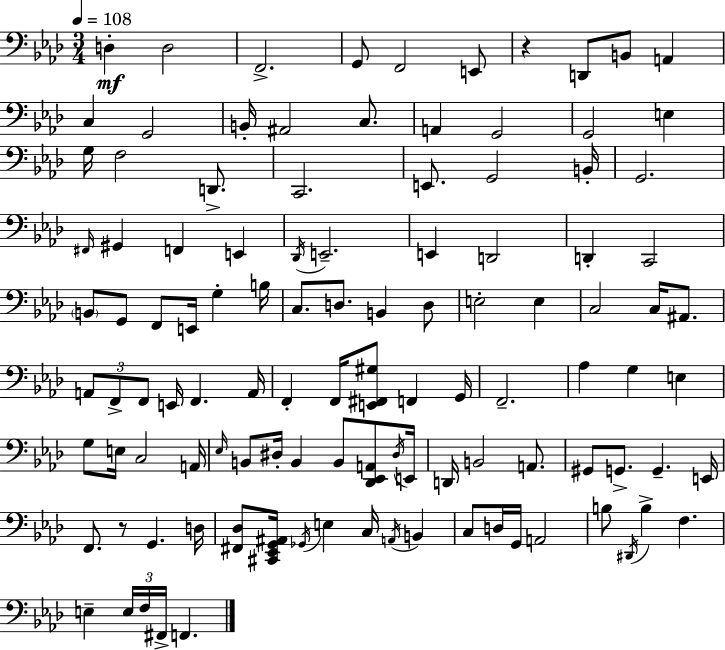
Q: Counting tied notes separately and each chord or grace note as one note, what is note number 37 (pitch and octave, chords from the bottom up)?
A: B2